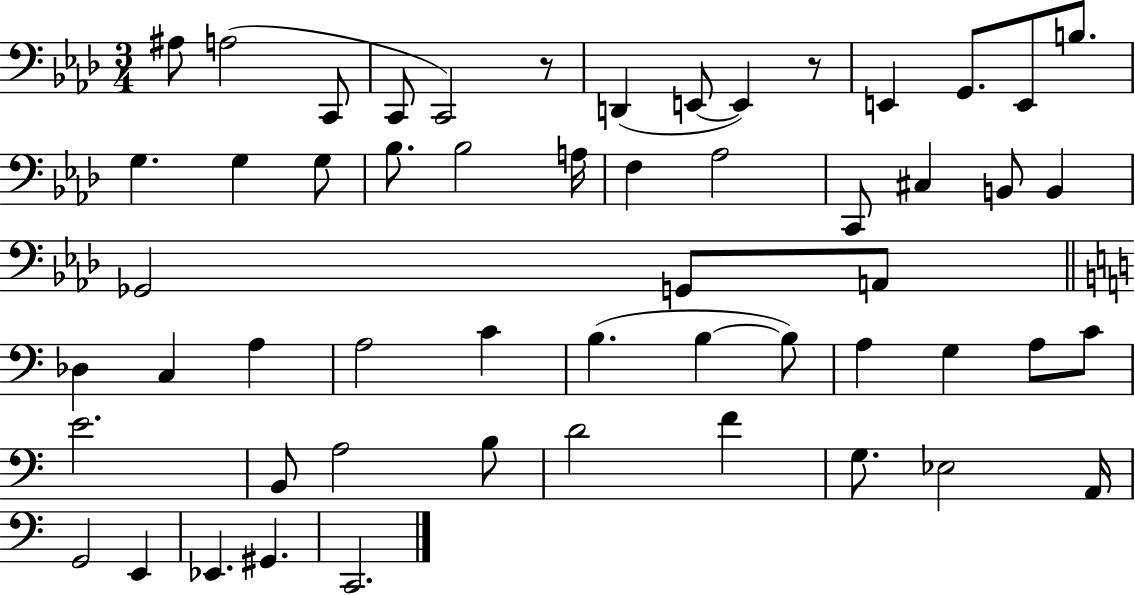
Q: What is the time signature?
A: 3/4